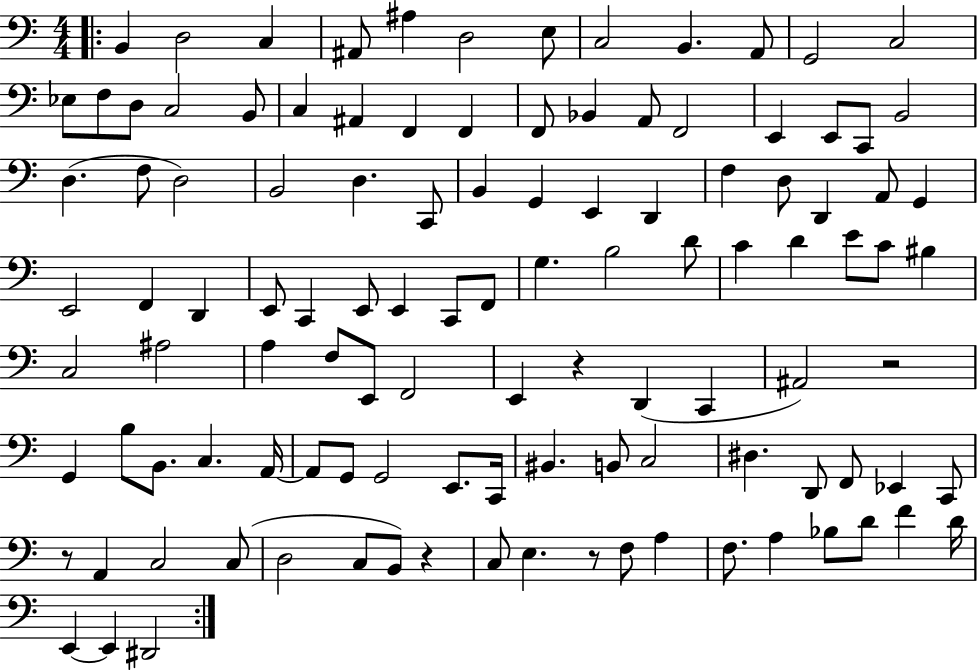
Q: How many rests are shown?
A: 5